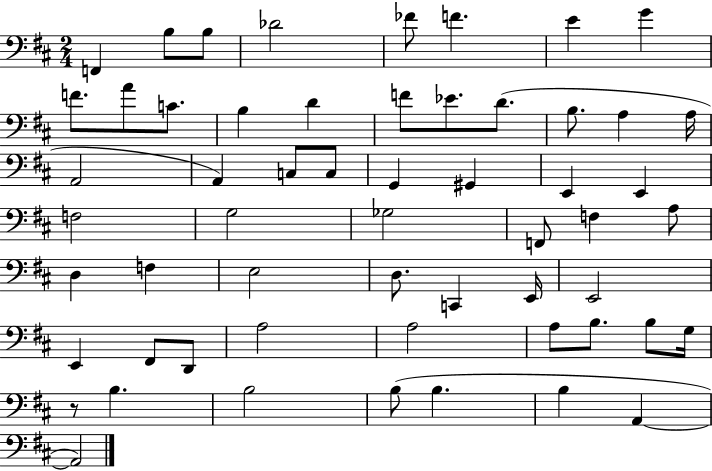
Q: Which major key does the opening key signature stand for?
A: D major